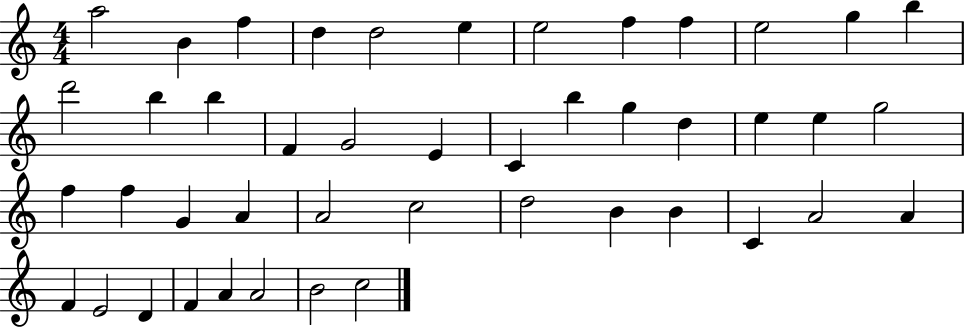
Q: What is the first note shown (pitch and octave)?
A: A5